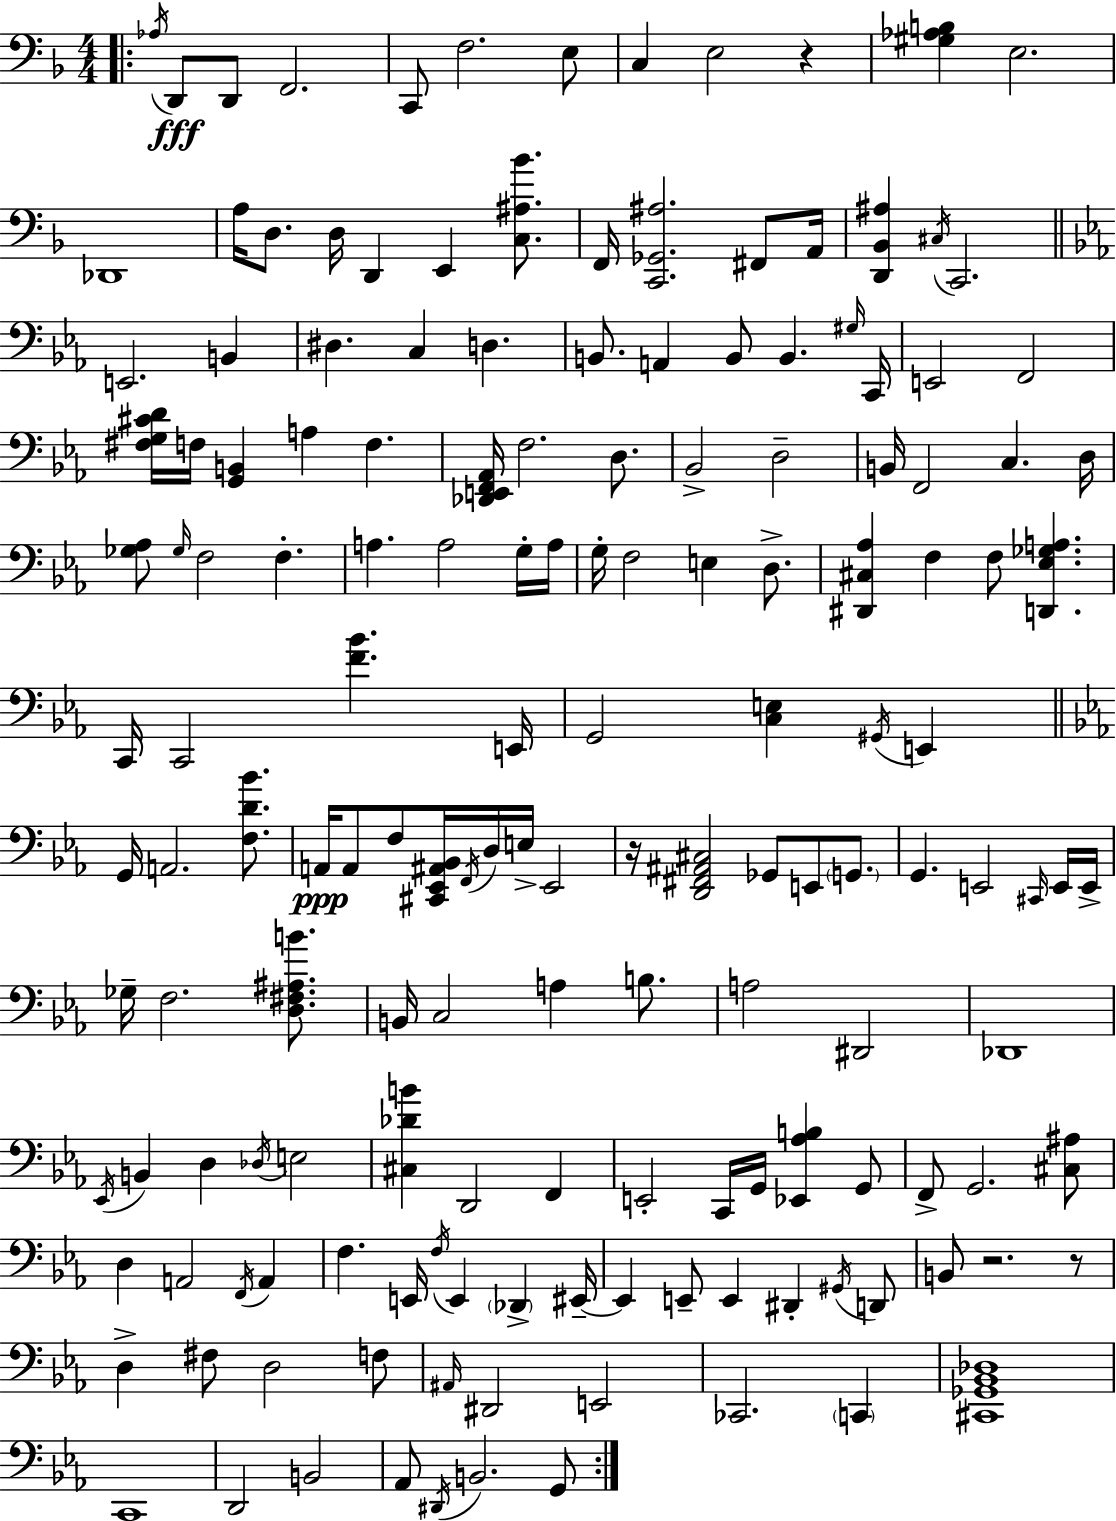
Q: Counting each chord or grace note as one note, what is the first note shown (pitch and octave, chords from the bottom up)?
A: Ab3